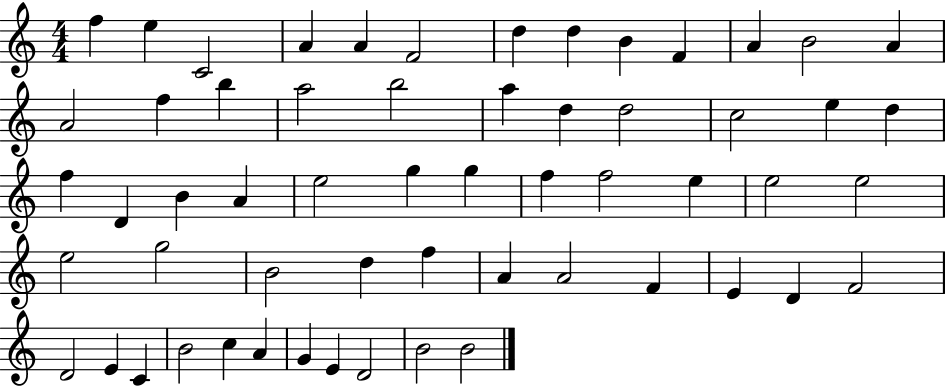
{
  \clef treble
  \numericTimeSignature
  \time 4/4
  \key c \major
  f''4 e''4 c'2 | a'4 a'4 f'2 | d''4 d''4 b'4 f'4 | a'4 b'2 a'4 | \break a'2 f''4 b''4 | a''2 b''2 | a''4 d''4 d''2 | c''2 e''4 d''4 | \break f''4 d'4 b'4 a'4 | e''2 g''4 g''4 | f''4 f''2 e''4 | e''2 e''2 | \break e''2 g''2 | b'2 d''4 f''4 | a'4 a'2 f'4 | e'4 d'4 f'2 | \break d'2 e'4 c'4 | b'2 c''4 a'4 | g'4 e'4 d'2 | b'2 b'2 | \break \bar "|."
}